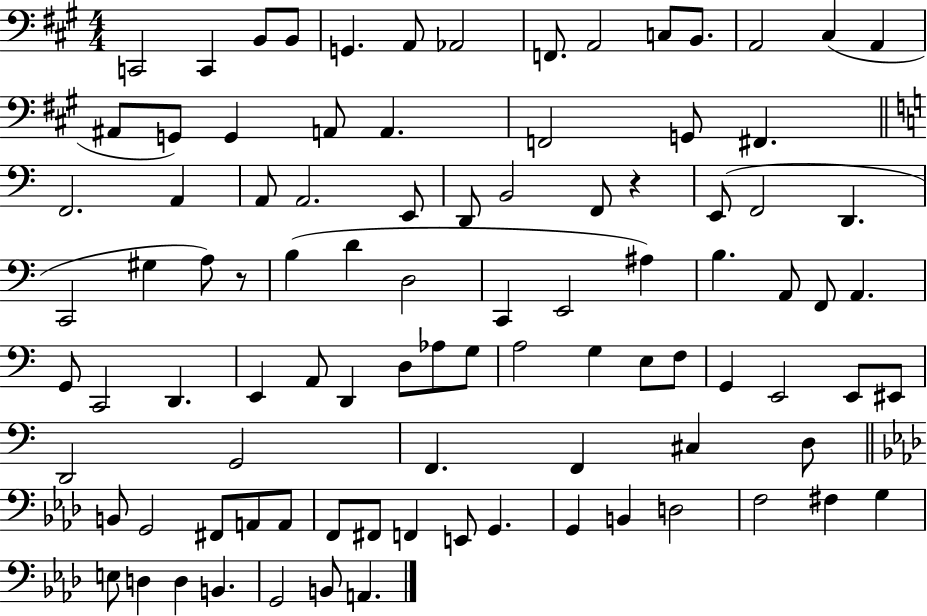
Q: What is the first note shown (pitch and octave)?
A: C2